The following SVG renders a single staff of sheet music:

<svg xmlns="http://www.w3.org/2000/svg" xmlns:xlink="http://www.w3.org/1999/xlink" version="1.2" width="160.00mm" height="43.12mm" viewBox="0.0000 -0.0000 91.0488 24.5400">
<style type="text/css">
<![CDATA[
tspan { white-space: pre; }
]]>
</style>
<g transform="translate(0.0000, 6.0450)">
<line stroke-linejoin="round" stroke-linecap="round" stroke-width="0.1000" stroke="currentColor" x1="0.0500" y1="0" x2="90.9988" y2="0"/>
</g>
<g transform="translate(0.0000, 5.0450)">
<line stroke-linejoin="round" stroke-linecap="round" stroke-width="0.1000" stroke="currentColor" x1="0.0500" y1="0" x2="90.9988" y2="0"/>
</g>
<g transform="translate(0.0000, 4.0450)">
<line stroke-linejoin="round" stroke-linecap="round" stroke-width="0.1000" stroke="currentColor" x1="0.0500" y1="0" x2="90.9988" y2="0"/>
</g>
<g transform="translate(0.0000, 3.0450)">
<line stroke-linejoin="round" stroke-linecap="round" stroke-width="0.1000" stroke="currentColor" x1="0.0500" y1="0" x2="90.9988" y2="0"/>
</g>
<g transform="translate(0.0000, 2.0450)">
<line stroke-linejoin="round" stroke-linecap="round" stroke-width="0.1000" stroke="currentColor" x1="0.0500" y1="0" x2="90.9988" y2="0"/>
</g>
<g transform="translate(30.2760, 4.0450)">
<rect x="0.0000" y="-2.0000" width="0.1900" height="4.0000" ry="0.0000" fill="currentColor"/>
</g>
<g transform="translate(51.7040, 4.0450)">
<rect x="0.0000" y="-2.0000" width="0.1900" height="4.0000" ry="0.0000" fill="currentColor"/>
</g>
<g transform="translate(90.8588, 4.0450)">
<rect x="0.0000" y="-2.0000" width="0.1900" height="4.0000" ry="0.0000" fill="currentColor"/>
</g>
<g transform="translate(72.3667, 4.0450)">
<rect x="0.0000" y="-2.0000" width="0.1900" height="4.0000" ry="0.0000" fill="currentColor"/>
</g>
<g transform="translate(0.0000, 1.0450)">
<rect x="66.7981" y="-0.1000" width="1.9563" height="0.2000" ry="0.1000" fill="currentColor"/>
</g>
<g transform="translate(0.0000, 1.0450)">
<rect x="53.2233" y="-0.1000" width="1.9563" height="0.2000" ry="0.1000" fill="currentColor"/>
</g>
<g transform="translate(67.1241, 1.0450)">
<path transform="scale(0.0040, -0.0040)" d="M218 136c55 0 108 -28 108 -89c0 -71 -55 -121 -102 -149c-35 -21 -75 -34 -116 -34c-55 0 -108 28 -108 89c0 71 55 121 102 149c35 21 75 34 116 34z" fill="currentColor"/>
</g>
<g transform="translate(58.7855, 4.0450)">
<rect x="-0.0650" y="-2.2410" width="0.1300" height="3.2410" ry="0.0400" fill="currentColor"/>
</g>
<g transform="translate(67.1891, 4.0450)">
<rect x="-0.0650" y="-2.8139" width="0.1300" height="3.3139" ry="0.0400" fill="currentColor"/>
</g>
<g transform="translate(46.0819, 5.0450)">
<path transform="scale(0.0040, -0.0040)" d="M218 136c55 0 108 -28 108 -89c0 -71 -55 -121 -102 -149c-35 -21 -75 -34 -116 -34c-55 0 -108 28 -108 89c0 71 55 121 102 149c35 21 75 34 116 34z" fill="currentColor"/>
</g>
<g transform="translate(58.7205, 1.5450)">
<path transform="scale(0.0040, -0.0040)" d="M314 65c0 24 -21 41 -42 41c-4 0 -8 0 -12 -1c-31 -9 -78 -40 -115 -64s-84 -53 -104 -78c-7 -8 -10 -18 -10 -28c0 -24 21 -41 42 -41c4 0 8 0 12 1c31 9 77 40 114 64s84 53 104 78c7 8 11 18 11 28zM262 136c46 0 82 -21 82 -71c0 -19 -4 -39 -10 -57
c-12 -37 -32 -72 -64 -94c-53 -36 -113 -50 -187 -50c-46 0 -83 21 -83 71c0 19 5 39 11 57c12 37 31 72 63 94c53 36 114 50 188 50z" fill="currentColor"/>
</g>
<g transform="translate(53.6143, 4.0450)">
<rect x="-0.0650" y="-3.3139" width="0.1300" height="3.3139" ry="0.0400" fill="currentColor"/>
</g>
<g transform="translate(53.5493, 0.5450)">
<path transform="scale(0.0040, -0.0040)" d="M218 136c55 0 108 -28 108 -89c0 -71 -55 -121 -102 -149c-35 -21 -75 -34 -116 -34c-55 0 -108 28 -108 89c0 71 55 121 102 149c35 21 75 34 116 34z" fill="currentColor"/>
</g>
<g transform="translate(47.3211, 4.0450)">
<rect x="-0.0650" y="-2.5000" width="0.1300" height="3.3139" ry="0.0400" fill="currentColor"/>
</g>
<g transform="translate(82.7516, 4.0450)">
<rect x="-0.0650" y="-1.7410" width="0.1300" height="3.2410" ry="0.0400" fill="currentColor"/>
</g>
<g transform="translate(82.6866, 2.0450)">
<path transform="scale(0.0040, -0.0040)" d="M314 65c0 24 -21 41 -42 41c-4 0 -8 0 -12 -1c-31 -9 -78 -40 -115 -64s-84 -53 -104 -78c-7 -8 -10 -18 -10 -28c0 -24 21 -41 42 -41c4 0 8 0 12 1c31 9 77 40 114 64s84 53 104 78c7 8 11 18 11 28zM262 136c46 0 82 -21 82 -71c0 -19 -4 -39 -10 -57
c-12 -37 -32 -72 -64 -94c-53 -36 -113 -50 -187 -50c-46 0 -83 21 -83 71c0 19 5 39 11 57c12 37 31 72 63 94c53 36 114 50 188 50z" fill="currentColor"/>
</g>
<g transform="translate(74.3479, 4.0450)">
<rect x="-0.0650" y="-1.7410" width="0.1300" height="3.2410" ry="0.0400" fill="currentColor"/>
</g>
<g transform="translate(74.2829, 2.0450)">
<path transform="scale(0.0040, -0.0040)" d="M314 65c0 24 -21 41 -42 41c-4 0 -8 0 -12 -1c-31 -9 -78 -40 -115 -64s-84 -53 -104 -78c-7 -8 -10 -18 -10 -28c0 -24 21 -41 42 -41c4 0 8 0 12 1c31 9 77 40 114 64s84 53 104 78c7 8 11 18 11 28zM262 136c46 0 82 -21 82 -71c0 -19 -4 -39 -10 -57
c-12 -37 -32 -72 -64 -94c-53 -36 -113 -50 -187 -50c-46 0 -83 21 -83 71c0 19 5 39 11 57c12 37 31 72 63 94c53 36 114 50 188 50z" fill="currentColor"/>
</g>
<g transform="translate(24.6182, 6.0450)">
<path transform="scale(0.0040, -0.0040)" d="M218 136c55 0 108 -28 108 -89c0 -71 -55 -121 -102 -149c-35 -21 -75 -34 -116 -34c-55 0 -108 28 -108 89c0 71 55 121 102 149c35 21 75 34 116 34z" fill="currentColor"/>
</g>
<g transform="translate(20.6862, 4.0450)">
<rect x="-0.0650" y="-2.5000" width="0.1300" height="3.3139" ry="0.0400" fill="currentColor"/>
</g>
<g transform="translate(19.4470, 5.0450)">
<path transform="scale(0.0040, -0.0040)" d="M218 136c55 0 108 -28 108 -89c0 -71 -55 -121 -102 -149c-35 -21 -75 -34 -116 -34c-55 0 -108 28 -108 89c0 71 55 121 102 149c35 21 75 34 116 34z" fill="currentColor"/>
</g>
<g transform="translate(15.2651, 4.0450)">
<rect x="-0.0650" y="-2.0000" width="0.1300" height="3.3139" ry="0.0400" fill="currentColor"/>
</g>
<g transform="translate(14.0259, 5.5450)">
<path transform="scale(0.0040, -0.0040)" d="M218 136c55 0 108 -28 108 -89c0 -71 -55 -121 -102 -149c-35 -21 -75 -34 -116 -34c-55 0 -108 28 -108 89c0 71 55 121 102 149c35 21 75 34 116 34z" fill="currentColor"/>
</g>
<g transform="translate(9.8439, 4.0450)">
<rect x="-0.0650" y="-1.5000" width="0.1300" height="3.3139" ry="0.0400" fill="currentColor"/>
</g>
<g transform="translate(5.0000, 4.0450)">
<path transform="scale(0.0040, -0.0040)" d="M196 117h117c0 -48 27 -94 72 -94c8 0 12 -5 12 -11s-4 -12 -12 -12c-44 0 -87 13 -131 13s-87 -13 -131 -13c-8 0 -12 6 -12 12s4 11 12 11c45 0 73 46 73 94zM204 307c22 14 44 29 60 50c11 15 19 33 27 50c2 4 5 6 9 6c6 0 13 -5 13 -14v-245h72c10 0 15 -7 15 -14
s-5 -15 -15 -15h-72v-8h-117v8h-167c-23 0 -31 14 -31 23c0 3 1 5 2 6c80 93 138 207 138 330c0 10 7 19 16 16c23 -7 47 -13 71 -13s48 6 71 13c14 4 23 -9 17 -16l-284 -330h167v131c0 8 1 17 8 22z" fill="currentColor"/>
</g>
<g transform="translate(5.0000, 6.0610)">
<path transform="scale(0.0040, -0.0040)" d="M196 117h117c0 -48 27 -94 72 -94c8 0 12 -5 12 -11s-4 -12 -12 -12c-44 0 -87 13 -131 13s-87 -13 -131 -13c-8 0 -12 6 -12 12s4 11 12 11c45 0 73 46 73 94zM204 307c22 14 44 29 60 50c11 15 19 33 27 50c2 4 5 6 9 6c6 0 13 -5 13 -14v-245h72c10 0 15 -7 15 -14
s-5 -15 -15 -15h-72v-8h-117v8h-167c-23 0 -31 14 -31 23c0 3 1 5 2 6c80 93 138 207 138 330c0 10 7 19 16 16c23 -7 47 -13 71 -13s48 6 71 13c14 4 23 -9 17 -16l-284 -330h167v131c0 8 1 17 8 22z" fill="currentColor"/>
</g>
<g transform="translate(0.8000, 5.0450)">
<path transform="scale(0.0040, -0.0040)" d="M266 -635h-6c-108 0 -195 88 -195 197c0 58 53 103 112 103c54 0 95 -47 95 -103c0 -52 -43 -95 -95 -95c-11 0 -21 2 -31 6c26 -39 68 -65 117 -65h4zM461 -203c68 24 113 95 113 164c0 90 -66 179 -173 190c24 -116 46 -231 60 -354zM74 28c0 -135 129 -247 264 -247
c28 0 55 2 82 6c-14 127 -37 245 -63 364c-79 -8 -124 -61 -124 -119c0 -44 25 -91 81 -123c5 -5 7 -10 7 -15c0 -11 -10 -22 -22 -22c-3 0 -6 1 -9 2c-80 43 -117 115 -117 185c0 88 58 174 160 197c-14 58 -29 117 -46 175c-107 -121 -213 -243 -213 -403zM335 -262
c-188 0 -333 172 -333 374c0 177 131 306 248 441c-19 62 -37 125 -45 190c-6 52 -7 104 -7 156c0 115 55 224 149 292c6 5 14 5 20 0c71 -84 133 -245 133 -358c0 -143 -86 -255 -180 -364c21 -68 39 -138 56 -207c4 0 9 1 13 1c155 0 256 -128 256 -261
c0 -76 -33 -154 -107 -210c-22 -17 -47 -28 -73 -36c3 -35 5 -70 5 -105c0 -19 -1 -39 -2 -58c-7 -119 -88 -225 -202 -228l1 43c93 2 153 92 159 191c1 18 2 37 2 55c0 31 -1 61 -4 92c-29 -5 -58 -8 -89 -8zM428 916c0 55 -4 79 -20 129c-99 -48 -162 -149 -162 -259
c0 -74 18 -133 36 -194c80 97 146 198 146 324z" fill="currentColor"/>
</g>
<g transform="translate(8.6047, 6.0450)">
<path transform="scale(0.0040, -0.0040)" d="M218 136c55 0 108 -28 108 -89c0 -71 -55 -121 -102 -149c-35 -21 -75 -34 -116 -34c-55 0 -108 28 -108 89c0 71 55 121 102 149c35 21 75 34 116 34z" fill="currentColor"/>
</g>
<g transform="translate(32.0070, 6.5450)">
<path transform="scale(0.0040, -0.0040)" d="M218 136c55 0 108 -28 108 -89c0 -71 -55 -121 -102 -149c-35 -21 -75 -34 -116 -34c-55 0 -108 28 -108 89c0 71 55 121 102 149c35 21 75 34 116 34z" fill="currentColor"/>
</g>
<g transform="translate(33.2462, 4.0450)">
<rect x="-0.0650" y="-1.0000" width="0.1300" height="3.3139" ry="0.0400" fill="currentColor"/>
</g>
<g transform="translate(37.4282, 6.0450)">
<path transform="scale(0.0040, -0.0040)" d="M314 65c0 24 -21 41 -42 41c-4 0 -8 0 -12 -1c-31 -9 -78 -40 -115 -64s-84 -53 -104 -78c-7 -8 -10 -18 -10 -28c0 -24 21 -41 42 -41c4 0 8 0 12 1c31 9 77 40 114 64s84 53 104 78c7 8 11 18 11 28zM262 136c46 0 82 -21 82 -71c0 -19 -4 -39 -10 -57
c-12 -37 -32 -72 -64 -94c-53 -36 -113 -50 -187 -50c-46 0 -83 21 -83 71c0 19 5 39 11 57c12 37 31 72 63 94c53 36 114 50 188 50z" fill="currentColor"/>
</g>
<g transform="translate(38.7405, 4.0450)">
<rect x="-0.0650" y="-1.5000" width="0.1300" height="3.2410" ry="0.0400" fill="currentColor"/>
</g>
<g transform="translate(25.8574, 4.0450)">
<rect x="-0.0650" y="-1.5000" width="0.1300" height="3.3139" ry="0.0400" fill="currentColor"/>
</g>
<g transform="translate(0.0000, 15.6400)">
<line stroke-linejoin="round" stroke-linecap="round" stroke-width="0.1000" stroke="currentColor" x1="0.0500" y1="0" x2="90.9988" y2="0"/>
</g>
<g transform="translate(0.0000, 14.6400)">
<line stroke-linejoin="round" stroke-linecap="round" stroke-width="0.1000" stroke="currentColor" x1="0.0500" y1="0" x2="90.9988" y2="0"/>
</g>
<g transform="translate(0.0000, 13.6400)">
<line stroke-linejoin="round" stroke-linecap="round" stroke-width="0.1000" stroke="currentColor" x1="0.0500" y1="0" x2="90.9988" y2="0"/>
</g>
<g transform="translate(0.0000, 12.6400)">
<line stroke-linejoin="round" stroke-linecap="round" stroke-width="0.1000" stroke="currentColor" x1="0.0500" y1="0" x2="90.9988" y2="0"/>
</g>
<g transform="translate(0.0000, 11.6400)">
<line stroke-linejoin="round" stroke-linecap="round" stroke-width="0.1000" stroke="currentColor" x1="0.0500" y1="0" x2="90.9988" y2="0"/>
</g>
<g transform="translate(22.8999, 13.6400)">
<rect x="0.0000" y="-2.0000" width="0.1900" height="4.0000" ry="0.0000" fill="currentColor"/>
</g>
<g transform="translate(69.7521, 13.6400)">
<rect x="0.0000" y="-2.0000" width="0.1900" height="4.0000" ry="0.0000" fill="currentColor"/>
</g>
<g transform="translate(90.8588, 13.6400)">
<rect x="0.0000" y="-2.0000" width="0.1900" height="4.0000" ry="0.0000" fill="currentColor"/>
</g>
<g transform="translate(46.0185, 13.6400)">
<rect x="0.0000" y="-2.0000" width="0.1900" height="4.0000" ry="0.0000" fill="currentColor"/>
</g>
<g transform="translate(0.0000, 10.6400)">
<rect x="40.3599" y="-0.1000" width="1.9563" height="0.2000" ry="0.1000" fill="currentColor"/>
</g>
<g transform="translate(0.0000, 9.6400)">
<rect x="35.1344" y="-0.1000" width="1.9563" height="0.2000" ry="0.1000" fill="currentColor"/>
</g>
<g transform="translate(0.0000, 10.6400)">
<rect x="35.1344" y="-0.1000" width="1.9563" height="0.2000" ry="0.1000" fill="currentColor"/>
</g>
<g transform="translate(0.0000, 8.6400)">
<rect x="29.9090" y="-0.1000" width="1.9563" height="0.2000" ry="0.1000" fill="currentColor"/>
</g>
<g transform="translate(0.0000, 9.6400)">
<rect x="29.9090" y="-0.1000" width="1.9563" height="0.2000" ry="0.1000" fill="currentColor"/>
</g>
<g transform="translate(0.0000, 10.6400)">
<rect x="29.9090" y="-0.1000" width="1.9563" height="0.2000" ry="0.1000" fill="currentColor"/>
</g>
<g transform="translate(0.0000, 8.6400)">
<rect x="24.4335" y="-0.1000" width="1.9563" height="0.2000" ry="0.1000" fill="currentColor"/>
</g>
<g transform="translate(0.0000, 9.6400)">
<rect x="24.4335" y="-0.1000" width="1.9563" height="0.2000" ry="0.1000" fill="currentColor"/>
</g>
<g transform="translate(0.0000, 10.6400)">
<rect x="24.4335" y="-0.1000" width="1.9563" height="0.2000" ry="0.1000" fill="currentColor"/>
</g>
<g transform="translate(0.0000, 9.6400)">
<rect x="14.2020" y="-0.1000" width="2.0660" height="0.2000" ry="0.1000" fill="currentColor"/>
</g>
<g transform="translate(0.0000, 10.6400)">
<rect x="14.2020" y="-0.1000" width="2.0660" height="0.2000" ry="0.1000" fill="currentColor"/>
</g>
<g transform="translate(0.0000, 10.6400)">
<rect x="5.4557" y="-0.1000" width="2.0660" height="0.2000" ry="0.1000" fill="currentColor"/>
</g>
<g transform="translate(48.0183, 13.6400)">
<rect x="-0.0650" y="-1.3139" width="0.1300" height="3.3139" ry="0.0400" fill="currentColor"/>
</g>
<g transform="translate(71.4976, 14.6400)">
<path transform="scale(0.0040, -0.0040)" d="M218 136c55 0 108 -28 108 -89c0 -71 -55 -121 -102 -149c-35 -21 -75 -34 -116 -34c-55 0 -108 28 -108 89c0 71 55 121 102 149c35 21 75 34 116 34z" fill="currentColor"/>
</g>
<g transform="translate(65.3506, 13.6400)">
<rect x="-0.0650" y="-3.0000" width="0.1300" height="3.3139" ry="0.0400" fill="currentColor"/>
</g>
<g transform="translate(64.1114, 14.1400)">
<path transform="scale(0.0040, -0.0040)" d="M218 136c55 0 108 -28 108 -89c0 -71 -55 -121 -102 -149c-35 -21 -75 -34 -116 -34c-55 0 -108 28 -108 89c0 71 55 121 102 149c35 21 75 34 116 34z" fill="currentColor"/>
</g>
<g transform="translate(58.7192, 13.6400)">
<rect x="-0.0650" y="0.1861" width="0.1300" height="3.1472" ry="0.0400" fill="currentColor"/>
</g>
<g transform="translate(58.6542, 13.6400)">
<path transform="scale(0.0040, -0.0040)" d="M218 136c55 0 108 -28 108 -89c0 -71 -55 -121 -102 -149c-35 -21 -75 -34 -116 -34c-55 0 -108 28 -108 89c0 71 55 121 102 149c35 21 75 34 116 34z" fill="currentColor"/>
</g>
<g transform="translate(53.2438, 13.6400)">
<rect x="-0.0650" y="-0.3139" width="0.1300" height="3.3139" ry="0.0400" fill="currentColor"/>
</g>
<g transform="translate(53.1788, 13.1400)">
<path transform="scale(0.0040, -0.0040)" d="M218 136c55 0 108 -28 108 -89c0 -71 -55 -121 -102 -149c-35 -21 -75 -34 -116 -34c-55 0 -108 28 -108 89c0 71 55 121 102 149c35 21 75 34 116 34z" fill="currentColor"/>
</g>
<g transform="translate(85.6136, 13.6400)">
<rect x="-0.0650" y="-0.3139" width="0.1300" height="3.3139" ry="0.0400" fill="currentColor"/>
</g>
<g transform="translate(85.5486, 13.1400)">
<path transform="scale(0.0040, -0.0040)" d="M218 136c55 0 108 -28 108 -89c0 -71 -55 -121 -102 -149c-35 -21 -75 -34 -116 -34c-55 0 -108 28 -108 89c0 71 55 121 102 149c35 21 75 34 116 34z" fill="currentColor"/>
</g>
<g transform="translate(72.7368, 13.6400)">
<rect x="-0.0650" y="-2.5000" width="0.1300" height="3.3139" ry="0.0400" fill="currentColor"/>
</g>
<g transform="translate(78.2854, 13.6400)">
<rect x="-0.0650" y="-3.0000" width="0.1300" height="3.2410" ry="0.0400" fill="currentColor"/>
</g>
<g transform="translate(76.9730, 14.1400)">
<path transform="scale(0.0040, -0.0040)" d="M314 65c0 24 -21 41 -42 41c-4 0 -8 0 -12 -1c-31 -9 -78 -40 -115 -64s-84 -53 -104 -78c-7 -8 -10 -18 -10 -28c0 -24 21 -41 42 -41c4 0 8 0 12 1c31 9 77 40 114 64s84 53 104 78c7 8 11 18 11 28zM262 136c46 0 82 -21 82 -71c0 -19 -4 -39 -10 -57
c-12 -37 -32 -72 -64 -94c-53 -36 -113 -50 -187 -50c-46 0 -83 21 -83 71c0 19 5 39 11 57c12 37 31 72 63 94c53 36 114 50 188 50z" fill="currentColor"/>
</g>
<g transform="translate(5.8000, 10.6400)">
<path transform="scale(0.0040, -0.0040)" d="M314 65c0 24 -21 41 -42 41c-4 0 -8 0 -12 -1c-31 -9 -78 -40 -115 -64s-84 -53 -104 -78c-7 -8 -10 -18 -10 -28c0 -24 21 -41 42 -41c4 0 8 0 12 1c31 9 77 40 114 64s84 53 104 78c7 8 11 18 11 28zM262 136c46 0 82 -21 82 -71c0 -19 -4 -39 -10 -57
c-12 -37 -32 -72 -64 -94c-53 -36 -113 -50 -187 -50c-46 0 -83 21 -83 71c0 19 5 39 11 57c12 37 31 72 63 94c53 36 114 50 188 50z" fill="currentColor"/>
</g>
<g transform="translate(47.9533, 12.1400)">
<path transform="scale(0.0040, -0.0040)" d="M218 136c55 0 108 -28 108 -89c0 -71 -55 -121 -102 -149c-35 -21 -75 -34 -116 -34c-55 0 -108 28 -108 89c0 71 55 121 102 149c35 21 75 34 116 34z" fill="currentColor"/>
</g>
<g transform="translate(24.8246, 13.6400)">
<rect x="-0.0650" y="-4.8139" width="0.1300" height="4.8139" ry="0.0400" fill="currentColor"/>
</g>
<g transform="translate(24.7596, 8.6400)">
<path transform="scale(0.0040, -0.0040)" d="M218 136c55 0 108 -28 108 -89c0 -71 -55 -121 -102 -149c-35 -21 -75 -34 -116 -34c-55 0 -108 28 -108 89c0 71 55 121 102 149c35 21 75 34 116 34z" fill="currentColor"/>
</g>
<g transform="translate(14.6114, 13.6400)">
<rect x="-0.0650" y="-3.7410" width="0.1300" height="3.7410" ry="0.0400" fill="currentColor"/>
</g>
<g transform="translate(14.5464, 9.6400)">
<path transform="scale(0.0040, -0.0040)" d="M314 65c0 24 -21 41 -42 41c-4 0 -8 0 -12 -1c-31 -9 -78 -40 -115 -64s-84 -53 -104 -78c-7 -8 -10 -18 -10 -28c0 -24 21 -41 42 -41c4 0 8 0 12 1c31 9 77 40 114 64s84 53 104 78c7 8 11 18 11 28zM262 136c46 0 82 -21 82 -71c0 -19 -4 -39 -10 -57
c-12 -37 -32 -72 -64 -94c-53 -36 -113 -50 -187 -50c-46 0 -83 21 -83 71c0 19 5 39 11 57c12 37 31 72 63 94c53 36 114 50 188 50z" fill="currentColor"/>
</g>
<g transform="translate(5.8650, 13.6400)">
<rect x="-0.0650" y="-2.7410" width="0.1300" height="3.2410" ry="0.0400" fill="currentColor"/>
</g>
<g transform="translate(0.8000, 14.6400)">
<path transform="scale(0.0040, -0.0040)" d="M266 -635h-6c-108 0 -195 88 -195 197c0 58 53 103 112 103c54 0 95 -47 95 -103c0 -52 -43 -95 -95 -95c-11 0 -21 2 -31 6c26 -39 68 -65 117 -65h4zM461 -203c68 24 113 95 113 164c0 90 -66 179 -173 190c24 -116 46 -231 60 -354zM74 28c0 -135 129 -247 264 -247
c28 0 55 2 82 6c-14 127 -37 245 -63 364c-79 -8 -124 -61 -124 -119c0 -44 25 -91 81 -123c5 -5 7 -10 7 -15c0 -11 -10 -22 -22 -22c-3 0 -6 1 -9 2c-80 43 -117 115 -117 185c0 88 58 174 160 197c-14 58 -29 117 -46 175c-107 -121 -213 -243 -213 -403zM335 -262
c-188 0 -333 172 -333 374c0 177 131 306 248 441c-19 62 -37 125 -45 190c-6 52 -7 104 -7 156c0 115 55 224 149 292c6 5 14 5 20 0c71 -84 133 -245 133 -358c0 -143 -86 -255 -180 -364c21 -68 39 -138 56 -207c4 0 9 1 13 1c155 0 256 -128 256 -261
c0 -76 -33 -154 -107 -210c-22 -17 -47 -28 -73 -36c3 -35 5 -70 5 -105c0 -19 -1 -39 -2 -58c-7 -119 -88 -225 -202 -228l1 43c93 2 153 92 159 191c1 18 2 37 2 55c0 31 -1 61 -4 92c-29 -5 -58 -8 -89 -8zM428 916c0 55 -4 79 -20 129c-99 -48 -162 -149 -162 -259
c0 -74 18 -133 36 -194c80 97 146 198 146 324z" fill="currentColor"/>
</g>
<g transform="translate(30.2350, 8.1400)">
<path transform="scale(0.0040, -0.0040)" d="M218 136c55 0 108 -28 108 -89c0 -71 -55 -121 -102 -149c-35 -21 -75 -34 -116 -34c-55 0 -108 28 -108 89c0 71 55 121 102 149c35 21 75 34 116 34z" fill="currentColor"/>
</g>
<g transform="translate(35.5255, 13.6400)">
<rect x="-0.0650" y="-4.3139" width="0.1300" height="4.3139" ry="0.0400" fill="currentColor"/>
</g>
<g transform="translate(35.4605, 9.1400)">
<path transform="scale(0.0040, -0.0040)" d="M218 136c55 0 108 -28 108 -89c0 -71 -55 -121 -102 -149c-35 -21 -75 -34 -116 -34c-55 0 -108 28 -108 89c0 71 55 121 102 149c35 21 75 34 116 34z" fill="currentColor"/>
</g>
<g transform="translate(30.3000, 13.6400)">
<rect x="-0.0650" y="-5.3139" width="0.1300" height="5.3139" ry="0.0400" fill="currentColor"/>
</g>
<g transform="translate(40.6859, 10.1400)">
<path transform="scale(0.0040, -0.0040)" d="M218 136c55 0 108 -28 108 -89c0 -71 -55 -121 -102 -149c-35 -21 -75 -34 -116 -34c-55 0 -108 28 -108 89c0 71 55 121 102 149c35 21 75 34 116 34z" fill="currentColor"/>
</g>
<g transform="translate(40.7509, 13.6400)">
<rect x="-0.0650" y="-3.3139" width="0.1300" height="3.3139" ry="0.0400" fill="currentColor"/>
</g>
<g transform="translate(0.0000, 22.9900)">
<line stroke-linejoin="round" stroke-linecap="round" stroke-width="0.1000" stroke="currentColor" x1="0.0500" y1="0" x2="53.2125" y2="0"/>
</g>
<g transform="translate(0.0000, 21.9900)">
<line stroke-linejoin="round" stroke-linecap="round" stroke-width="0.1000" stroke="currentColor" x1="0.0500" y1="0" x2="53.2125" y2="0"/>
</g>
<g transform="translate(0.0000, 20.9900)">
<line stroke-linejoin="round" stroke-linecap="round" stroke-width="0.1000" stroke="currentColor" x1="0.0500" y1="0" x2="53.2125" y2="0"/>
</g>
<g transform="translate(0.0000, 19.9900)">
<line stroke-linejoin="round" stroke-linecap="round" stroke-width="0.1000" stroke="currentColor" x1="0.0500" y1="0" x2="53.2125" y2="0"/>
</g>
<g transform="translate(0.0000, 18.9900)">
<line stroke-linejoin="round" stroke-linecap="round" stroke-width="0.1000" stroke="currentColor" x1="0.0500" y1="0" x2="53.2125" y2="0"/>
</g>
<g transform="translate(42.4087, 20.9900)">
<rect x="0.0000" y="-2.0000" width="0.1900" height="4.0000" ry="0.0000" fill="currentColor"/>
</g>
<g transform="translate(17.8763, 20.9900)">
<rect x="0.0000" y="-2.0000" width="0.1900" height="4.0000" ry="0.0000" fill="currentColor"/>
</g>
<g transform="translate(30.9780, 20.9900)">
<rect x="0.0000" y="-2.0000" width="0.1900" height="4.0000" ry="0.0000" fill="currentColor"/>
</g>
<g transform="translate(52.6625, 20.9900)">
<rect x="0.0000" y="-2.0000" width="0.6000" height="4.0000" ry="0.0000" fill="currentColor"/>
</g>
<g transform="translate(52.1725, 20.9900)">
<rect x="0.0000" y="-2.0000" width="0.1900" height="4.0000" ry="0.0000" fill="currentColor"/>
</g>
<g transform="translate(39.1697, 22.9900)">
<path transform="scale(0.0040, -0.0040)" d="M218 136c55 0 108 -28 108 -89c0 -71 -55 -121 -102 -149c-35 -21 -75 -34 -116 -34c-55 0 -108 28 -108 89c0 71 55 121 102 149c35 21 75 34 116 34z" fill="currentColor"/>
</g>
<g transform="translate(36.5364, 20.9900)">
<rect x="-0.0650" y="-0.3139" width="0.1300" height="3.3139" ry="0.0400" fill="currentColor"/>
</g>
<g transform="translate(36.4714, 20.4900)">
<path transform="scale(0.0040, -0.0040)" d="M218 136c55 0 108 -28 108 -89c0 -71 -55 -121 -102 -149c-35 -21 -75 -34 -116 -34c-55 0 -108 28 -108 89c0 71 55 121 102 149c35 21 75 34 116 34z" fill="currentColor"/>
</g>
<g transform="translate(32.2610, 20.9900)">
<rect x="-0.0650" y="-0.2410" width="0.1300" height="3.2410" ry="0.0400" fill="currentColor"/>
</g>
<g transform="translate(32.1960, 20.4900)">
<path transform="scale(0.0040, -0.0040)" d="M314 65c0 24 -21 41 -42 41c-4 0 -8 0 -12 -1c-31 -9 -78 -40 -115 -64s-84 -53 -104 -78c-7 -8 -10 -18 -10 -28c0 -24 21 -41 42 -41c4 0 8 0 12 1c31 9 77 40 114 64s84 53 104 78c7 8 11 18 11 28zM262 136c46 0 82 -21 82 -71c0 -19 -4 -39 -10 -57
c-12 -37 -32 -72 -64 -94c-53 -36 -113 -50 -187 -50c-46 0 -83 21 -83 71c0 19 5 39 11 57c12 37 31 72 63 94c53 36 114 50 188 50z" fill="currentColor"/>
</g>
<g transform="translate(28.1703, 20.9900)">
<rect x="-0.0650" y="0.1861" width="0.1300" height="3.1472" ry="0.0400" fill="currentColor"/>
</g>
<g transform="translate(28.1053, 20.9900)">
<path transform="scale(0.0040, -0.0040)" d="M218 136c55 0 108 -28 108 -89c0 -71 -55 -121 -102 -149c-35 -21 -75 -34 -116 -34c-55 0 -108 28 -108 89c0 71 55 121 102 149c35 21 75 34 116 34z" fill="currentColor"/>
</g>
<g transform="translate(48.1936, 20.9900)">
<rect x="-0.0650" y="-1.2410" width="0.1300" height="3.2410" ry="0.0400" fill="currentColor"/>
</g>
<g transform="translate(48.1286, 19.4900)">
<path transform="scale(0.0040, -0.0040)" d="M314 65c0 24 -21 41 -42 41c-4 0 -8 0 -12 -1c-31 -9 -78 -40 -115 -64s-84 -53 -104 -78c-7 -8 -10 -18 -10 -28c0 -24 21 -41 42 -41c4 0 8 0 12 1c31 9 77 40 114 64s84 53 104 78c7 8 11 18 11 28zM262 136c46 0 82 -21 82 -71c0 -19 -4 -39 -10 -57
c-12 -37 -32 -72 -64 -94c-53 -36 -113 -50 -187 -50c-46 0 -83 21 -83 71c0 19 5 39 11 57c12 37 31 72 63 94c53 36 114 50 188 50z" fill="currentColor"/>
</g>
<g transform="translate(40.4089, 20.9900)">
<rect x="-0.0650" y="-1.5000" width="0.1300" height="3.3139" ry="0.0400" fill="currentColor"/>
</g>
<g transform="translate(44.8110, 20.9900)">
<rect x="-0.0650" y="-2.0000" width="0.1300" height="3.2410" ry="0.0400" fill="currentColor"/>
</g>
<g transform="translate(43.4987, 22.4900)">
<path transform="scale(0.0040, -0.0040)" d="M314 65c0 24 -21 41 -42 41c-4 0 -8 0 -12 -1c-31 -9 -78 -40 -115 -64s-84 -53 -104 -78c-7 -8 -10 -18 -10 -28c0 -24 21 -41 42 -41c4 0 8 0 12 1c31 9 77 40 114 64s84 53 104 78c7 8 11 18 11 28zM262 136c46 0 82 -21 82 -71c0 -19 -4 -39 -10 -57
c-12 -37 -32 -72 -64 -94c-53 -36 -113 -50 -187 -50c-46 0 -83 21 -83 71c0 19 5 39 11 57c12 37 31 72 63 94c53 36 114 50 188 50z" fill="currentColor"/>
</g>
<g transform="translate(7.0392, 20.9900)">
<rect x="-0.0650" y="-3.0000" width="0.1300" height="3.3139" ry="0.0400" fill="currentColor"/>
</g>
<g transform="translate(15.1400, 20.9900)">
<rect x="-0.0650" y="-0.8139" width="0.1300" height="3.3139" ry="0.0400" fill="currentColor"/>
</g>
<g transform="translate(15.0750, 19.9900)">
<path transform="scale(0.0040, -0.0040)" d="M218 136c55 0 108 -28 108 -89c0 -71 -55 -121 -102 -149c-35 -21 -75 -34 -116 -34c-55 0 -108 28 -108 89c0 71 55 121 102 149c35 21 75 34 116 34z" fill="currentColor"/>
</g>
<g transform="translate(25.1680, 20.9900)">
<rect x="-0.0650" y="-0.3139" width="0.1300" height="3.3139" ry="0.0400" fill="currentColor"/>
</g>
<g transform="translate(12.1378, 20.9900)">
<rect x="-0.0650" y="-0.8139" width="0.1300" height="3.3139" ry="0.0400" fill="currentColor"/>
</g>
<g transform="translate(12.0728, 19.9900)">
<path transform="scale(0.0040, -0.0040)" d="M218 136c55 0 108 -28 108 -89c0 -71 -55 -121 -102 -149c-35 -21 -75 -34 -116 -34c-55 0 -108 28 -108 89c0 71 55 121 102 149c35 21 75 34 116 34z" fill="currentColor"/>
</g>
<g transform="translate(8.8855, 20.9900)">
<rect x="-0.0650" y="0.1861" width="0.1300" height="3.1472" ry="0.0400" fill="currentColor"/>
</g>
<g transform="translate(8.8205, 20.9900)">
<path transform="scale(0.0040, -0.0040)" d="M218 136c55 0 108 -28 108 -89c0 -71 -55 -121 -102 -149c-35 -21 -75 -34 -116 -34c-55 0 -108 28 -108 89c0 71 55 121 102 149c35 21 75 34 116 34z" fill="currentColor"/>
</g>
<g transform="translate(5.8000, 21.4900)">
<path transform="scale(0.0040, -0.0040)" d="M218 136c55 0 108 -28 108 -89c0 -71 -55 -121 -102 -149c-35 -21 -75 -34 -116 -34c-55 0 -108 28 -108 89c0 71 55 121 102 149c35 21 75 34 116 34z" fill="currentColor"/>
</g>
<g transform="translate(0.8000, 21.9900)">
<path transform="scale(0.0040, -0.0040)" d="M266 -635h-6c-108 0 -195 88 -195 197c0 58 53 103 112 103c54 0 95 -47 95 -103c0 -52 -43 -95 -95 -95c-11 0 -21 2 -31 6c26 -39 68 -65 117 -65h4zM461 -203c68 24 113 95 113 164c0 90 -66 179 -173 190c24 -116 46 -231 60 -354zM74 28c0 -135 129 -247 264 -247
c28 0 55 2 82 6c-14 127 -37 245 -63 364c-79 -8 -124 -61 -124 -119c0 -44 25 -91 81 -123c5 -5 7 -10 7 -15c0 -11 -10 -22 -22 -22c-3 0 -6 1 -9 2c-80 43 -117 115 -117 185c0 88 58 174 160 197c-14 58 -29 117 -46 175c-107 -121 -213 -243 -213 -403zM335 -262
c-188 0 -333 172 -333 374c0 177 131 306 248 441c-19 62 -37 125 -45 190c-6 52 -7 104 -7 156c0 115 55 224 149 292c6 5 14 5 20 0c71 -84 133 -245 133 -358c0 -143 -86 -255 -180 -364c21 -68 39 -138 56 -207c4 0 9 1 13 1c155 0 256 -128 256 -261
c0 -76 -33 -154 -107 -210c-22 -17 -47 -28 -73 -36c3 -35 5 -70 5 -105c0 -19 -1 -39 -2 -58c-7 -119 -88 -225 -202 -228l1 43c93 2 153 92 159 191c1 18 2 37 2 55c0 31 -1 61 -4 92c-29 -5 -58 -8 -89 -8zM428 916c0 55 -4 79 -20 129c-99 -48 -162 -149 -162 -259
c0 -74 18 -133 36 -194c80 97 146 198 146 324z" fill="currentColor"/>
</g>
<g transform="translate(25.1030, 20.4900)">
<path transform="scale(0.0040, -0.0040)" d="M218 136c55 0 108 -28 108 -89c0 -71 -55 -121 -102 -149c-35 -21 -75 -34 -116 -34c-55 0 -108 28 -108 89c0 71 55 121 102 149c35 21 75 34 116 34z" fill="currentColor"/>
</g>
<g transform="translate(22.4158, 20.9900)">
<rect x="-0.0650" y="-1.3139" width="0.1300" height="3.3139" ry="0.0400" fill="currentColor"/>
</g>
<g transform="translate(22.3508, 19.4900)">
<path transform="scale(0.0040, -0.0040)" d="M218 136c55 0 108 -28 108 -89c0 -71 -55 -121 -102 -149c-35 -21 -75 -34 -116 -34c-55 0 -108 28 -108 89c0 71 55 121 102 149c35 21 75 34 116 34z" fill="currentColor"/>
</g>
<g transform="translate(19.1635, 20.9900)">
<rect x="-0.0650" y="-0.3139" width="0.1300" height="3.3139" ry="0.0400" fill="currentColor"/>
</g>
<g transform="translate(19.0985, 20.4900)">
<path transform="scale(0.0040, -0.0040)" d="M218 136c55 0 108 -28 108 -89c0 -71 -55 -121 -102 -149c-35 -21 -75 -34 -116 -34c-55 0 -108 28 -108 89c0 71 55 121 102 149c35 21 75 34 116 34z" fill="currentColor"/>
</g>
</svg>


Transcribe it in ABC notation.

X:1
T:
M:4/4
L:1/8
K:C
E2 F2 G2 E2 | D2 E4 G2 | b2 g4 a2 | f4 f4 |
a4 c'4 | e'2 f'2 d'2 b2 | e2 c2 B2 A2 | G2 A4 c2 |
A2 B2 d2 d2 | c2 e2 c2 B2 | c4 c2 E2 | F4 e4 |]